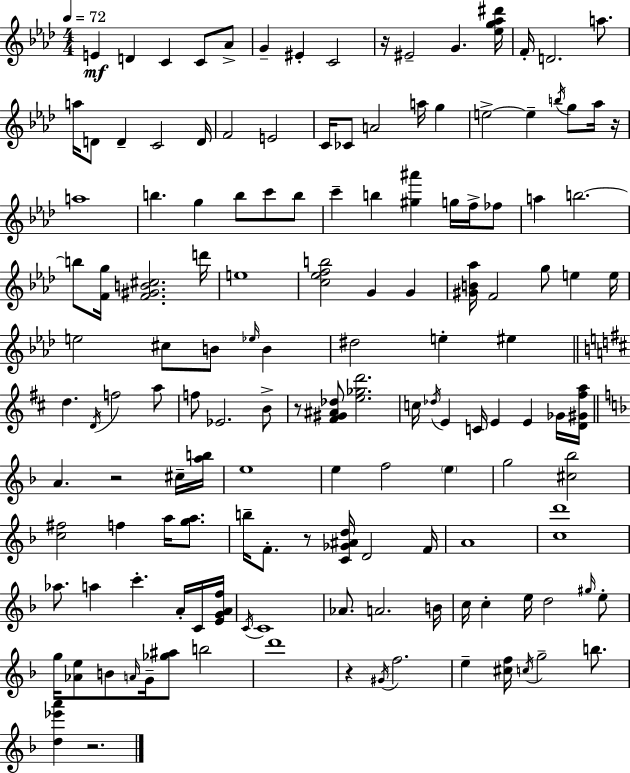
X:1
T:
M:4/4
L:1/8
Q:1/4=72
K:Ab
!mf!=E2 =D2 C2 C !accent!A | !tenuto!G2 .^E2 C4 | z/2 !tenuto!^E4 G3 [_ega^d']/2 | .F/2 =D6 =a3/2 |
=a/2 =D !tenuto!=D2 C4 =D/2 | F4 =E4 | C/2 _C =A4 =a/2 g2 | !accent!=e4- !tenuto!=e2 {/=b/2} g a/2 z/2 |
=a8 | =b3 g2 =b c' =b | !tenuto!c'2 =b2 [^g^a']2 =g/2 !accent!f/2 _f | =a2 =b6- |
=b [Fg]/2 [F^G=B^c]6 =d'/2 | =e8 | [cef=b]4 G2 G2 | [^G=Ba]/2 F4 =g =e2 =e/2 |
=e4 ^c =B {_e/2} =B2 | ^d4 .=e2 ^e2 ||
K:D
d3 {/D/2} =f4 a | =f _E6 !accent!B | z [F^G^A_d] [e_g=d']6 | =c/2 {/_d/2} E2 =C/2 E2 E2 _G/2 [=D^Gfa]/2 ||
K:F
A3 z4 !tenuto!^c/2 [a=b]/2 | e8 | e2 f4 e2 | g4 [^cb]4 |
[c^f]4 =f2 a/2 [ga]3/2 | !tenuto!=b/2 .F3/2 z [C_G^Ad]/2 D4 F/2 | A8 | [cd']8 |
_a3/2 =a2 .c'3 .=A/2 C/2 [EG=Af]/2 | {/C/2} C8 | _A3/2 =A6 =B/2 | c/2 .c2 e/2 d4 {^g/2} .e |
g/2 [_Ae] =B {=A/2} !tenuto!G/2 [_g^a] =b4 | d'8 | z2 {/^G/2} f6 | !tenuto!e2 [^cf]/2 {/=c/2} !tenuto!g4 =b3/2 |
[d_e'a']2 z6 |]